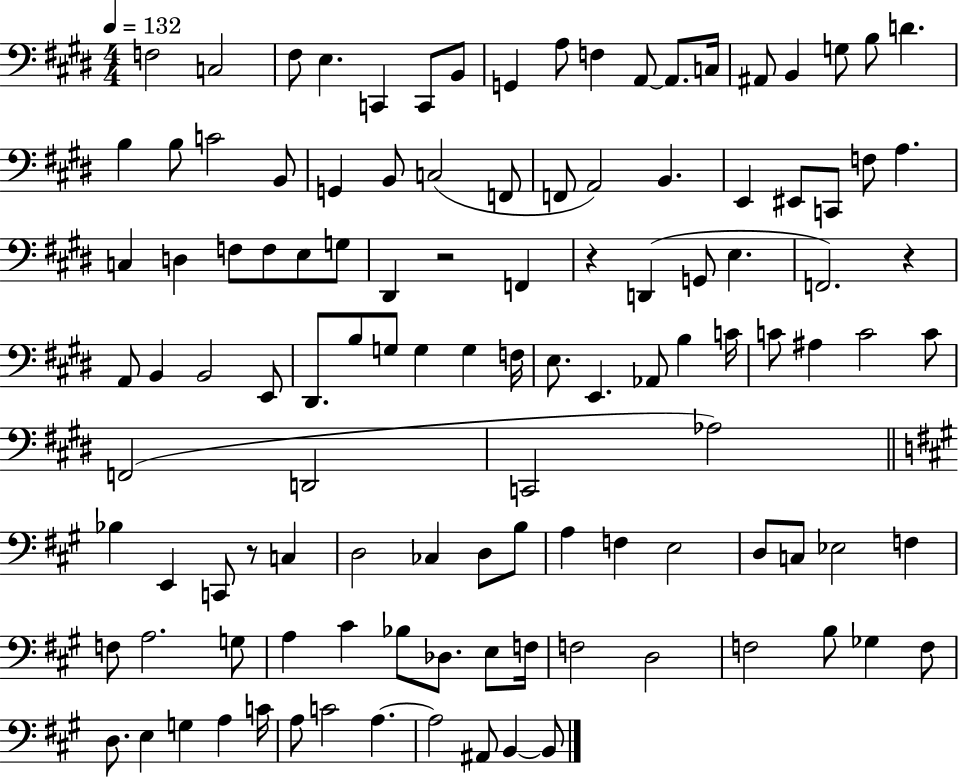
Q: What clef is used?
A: bass